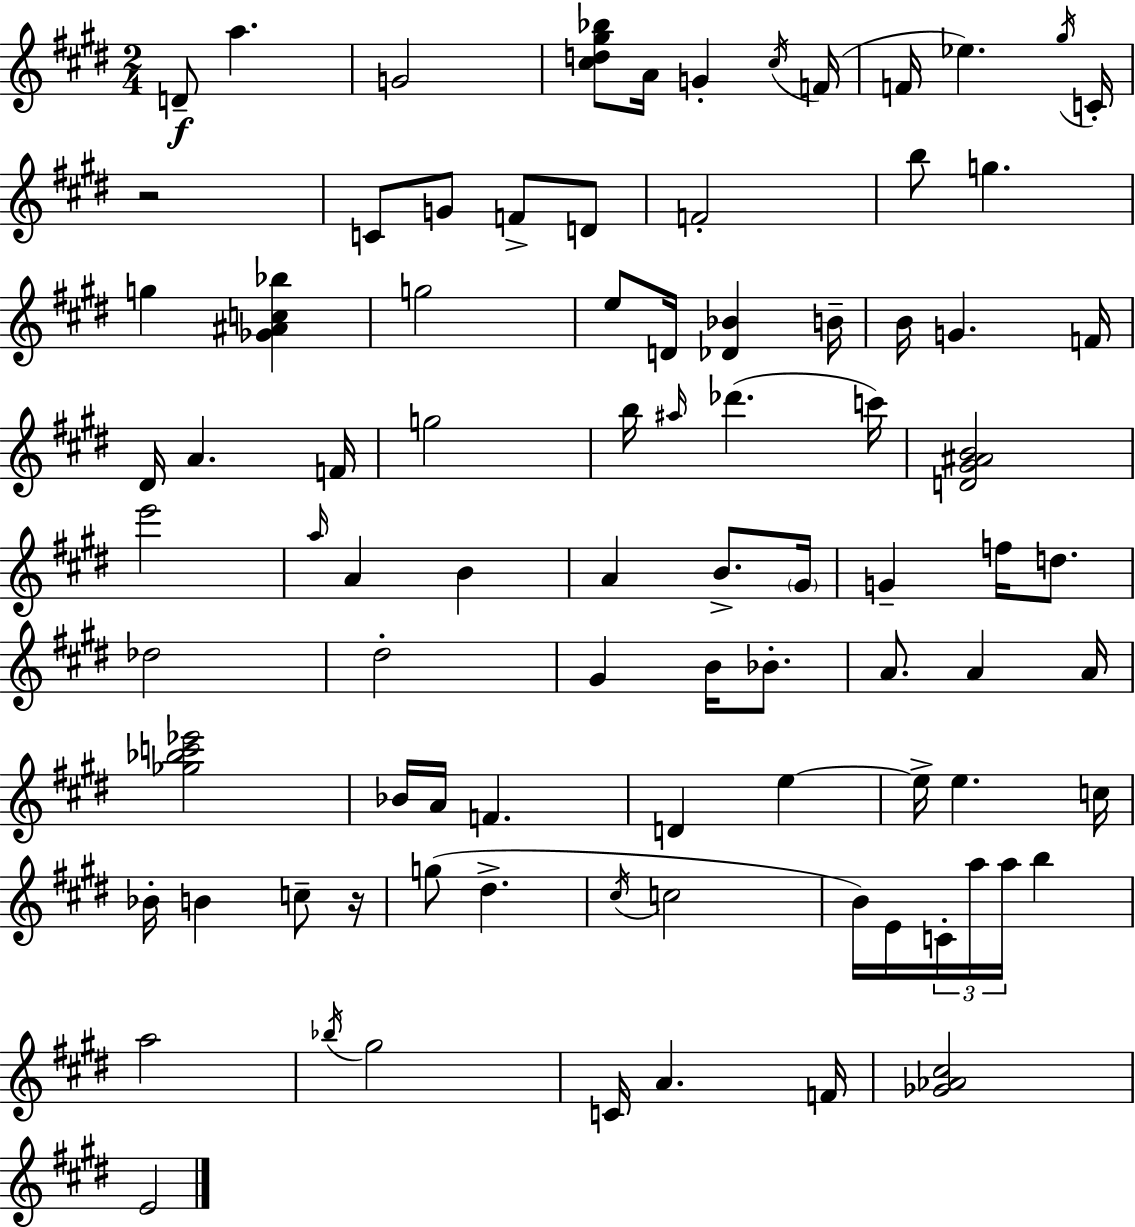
{
  \clef treble
  \numericTimeSignature
  \time 2/4
  \key e \major
  d'8--\f a''4. | g'2 | <cis'' d'' gis'' bes''>8 a'16 g'4-. \acciaccatura { cis''16 } f'16( | f'16 ees''4.) \acciaccatura { gis''16 } c'16-. | \break r2 | c'8 g'8 f'8-> d'8 | f'2-. | b''8 g''4. | \break g''4 <ges' ais' c'' bes''>4 | g''2 | e''8 d'16 <des' bes'>4 b'16-- | b'16 g'4. f'16 | \break dis'16 a'4. f'16 | g''2 | b''16 \grace { ais''16 }( des'''4. c'''16) | <d' gis' ais' b'>2 | \break e'''2 | \grace { a''16 } a'4 b'4 | a'4 b'8.-> \parenthesize gis'16 | g'4-- f''16 d''8. | \break des''2 | dis''2-. | gis'4 b'16 bes'8.-. | a'8. a'4 a'16 | \break <ges'' bes'' c''' ees'''>2 | bes'16 a'16 f'4. | d'4 e''4~ | e''16-> e''4. c''16 | \break bes'16-. b'4 c''8-- r16 | g''8( dis''4.-> | \acciaccatura { cis''16 } c''2 | b'16) e'16 \tuplet 3/2 { c'16-. a''16 a''16 } b''4 | \break a''2 | \acciaccatura { bes''16 } gis''2 | c'16 a'4. f'16 | <ges' aes' cis''>2 | \break e'2 | \bar "|."
}